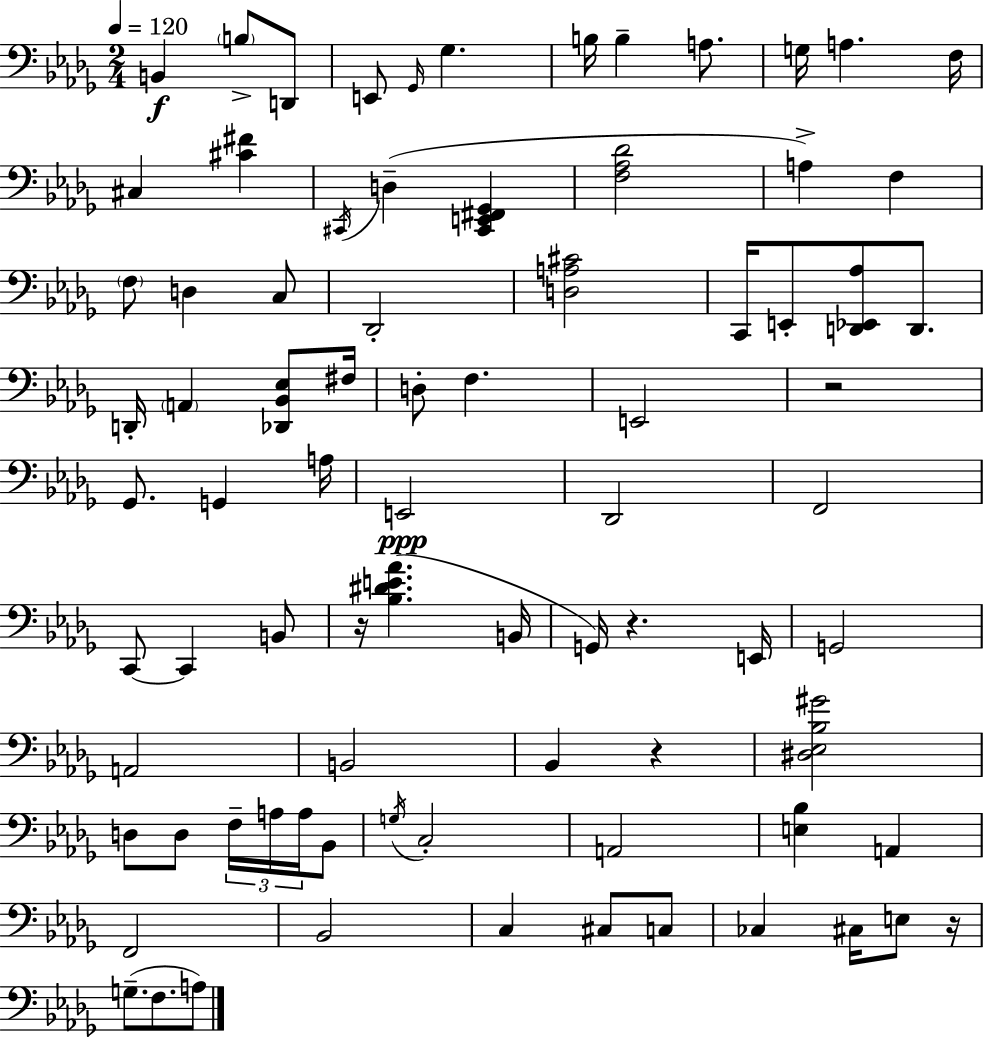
{
  \clef bass
  \numericTimeSignature
  \time 2/4
  \key bes \minor
  \tempo 4 = 120
  b,4\f \parenthesize b8-> d,8 | e,8 \grace { ges,16 } ges4. | b16 b4-- a8. | g16 a4. f16 | \break cis4 <cis' fis'>4 | \acciaccatura { cis,16 }( d4-- <cis, e, fis, ges,>4 | <f aes des'>2 | a4->) f4 | \break \parenthesize f8 d4 c8 | des,2-. | <d a cis'>2 | c,16 e,8-. <d, ees, aes>8 d,8. | \break d,16-. \parenthesize a,4 <des, bes, ees>8 fis16 | d8-. f4. | e,2 | r2 | \break ges,8. g,4 a16 | e,2\ppp | des,2 | f,2 | \break c,8~ c,4 b,8 | r16 <bes dis' e' aes'>4.( b,16 | g,16) r4. e,16 | g,2 | \break a,2 | b,2 | bes,4 r4 | <dis ees bes gis'>2 | \break d8 d8 \tuplet 3/2 { f16-- a16 a16 } bes,8 | \acciaccatura { g16 } c2-. | a,2 | <e bes>4 a,4 | \break f,2 | bes,2 | c4 cis8 c8 | ces4 cis16 e8 r16 | \break g8.--( f8. a8) | \bar "|."
}